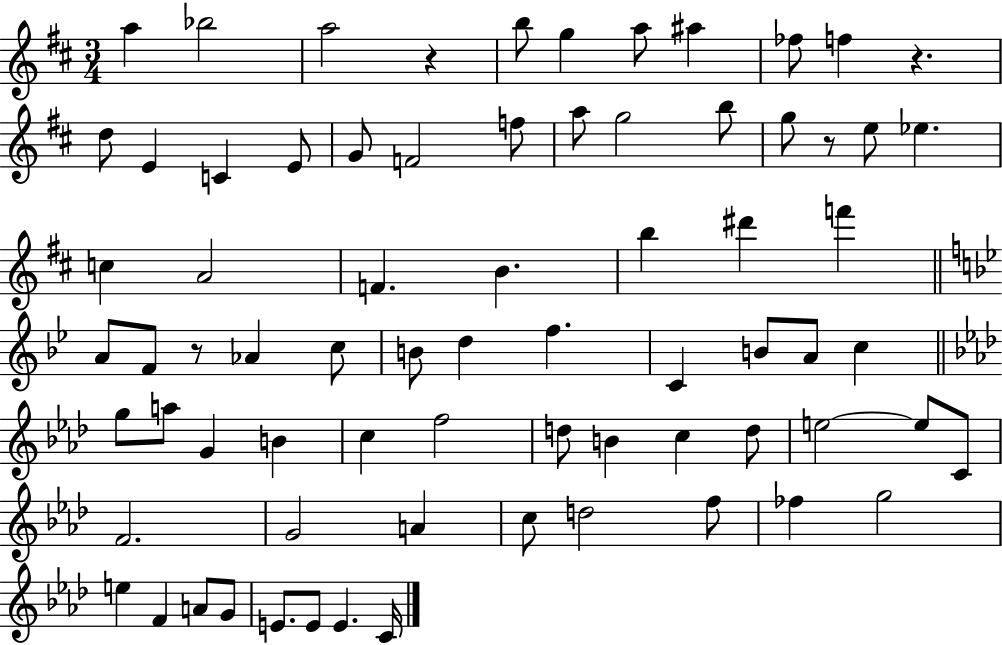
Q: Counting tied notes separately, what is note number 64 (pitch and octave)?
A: A4